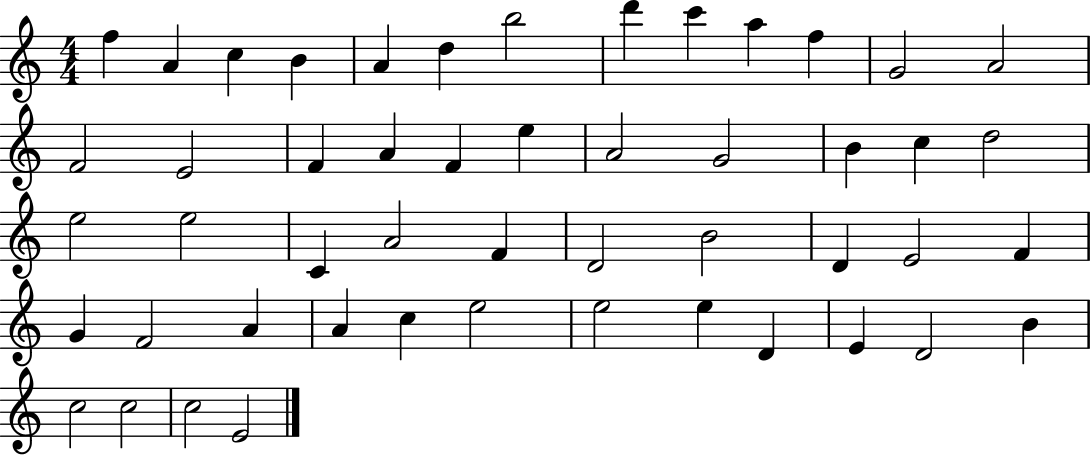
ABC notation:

X:1
T:
M:4/4
L:1/8
K:C
f2 A2 c2 B2 | A2 d2 b4 | d'2 c'2 a2 f2 | G4 A4 |
F4 E4 | F2 A2 F2 e2 | A4 G4 | B2 c2 d4 |
e4 e4 | C2 A4 F2 | D4 B4 | D2 E4 F2 |
G2 F4 A2 | A2 c2 e4 | e4 e2 D2 | E2 D4 B2 |
c4 c4 | c4 E4 |]